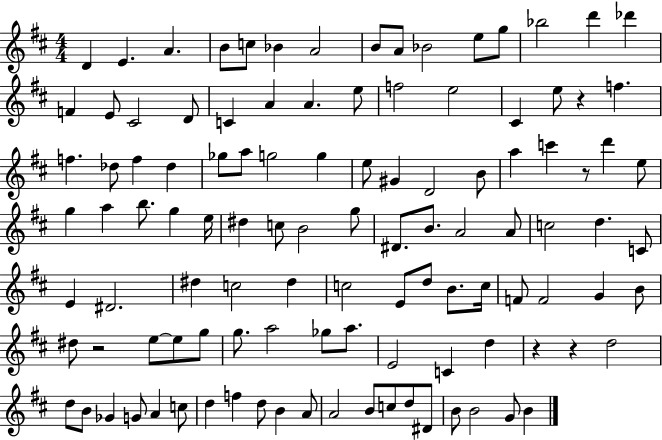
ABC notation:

X:1
T:
M:4/4
L:1/8
K:D
D2 E3 A3 | B =c _B2 A4 | B A _B4 e g | _b4 d'2 _d'2 |
=F2 E C4 D | =C2 A2 A3 e | =f4 e4 | C2 e z2 =f3 |
=f3 _d =f2 _d2 | _g a =g4 =g2 | e ^G2 D4 B | a2 =c'2 z d'2 e |
g2 a2 b3/2 g2 e/2 | ^d2 =c B4 g | ^D3/2 B3/2 A4 A | =c4 d3 =C |
E2 ^D6 | ^d2 =c4 ^d2 | =c4 E d B3/2 =c/2 | =F =F4 G2 B |
^d z4 e- e g | g3/2 a4 _g a3/2 | E4 =C2 d2 | z2 z2 d4 |
d B _G2 =G A2 =c | d2 =f2 d B2 A | A4 B =c d ^D | B B4 G B2 |]